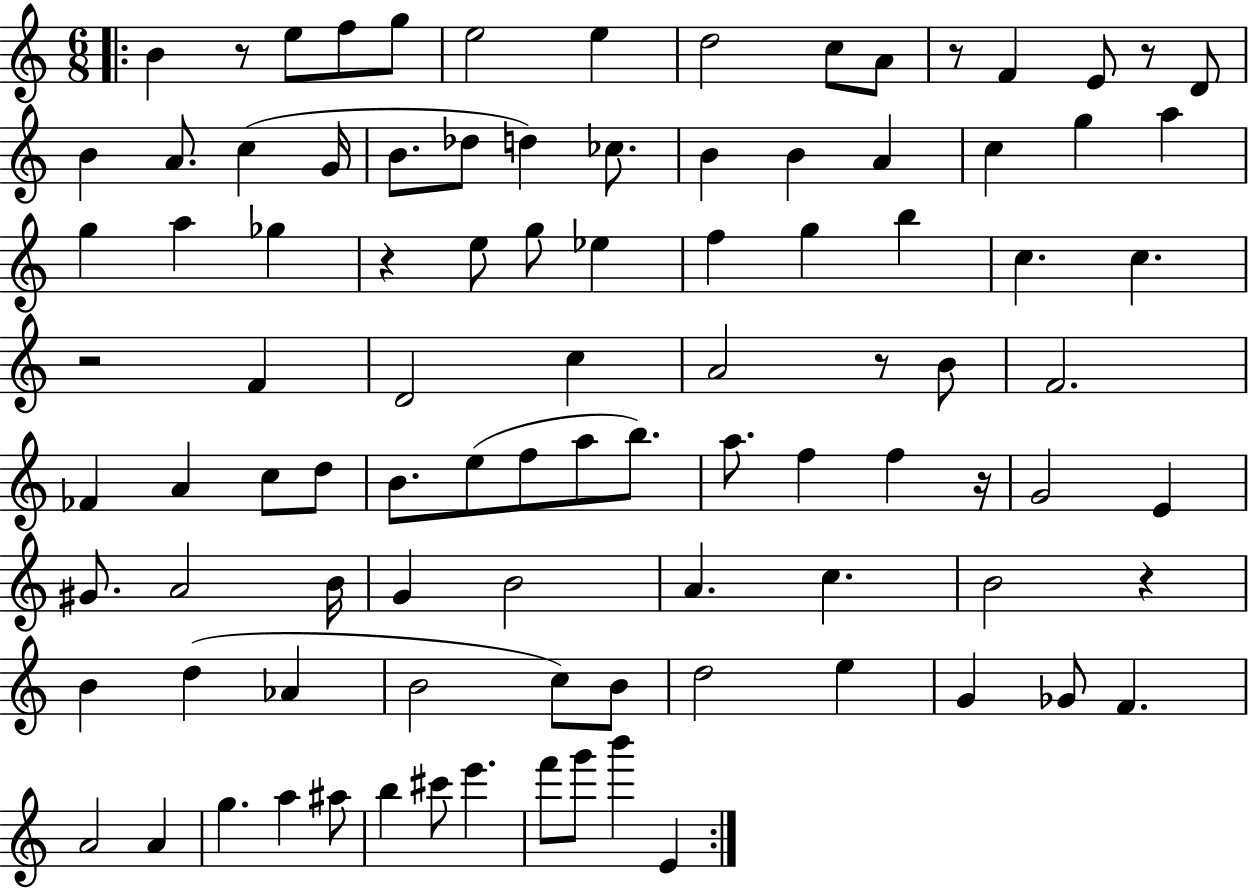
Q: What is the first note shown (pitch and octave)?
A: B4